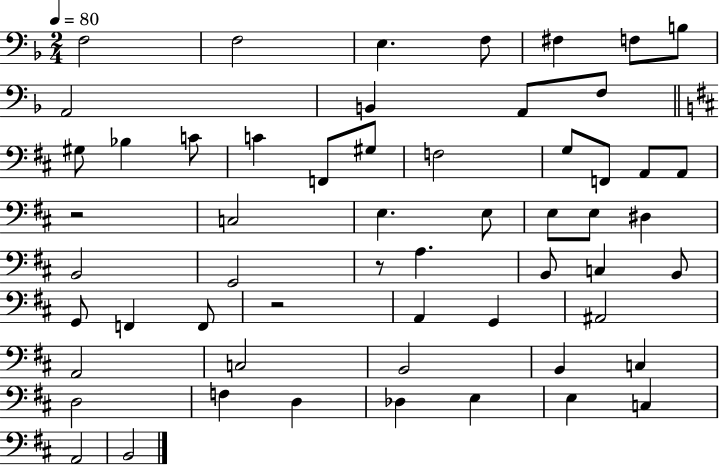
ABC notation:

X:1
T:
M:2/4
L:1/8
Q:1/4=80
K:F clef=bass
F,4 | F,4 | E,3 F, | ^F,2 =F, =B, |
A,,4 | =B,,2 A,, F, ||
K:Bm clef=bass
^G, _B,2 =C | =C2 =F,, ^G, | =F,4 | G, =F,, A,, A,, |
z4 | =C,4 | E,3 E, | E, E, ^D,2 |
B,,4 | G,,4 | z A,3 | B,, =C,2 B,, |
G,, =F,,2 =F,, | z4 | A,,2 G,,2 | ^A,,4 |
A,,4 | =C,4 | B,,4 | B,,2 =C,2 |
D,4 | =F,2 D,2 | _D,2 E,2 | E,2 =C,2 |
A,,4 | B,,4 |]